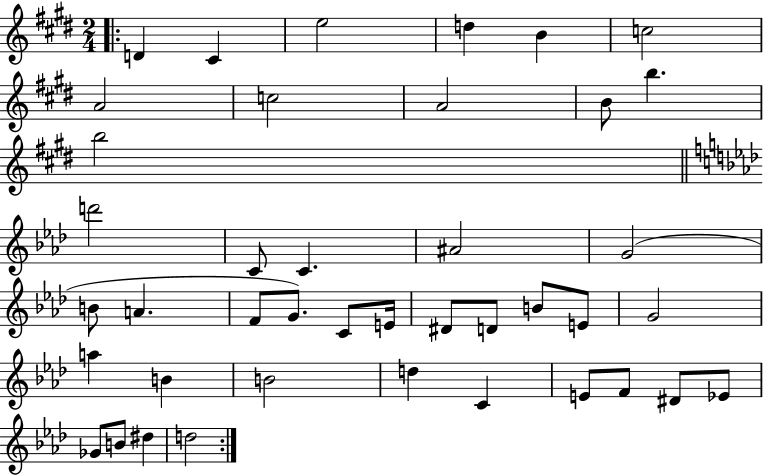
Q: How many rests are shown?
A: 0